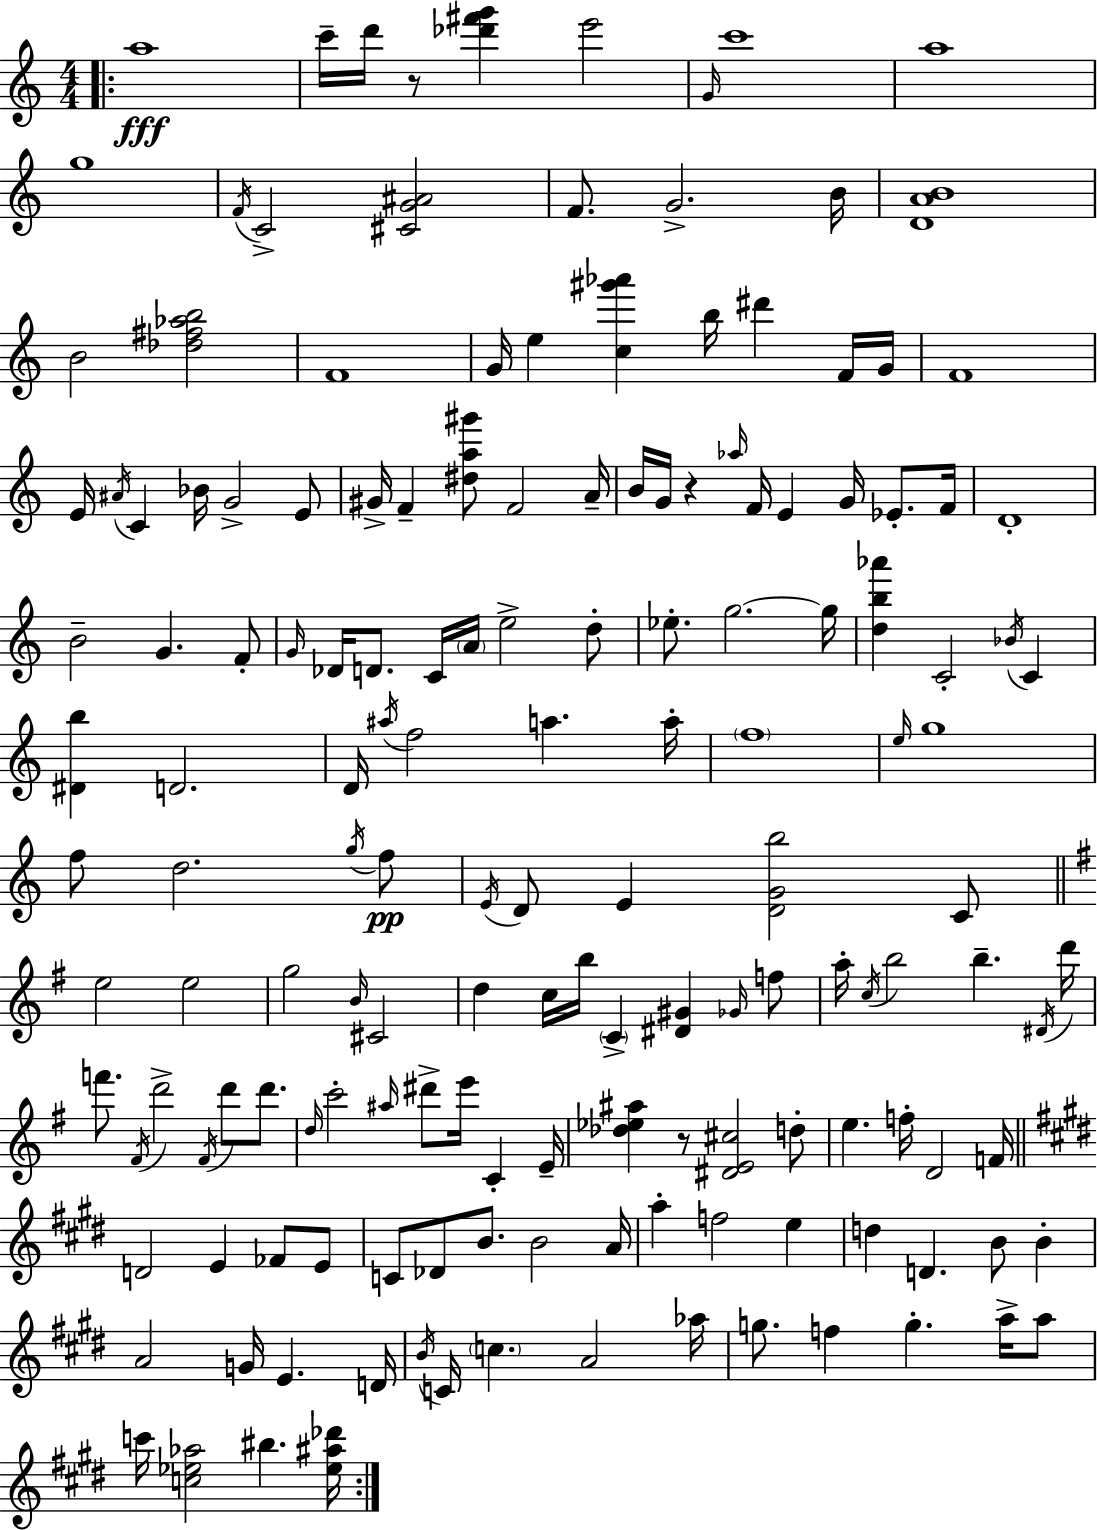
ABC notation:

X:1
T:
M:4/4
L:1/8
K:C
|: !fff!a8 | !tenuto!c'/2 d'/2 z [_d'^f'g']2 e'4 | {G/2} c'8 | a8 |
g8 | {/F/2} !accent!C4 [^CG^A]4 | F3/2 !accent!G6 B/2 | [DAB]8 |
B4 [_d^f_ab]4 | F8 | G/2 e2 [c^g'_a']2 b/2 ^d'2 F/2 =G/2 | F8 |
E/2 {/^A/2} C2 _B/2 !accent!G4 E | !accent!^G/2 !tenuto!F2 [^da^g'] F4 !tenuto!A/2 | B/2 G/2 z2 {_a/2} F/2 E2 G/2 ._E3/2 F/2 | .D8 |
!tenuto!B4 G3 .F | {G/2} _D/2 =D3/2 C/2 A/2 !accent!e4 .=d | ._e3/2 g6- g/2 | [db_a']2 .C4 {/_B/2} C2 |
[^Db]2 =D6 | D/2 {/^a/2} f4 =a3 .=a/2 | f8 | {e/2} g8 |
f d6 {/g/2} !pp!f | {/E/2} D E2 [DGb]4 C ||
K:G
e4 e4 | g4 {B/2} ^C4 | d2 c/2 b/2 !accent!C2 [^D^G]2 {_G/2} =f | .a/2 {/c/2} b4 !tenuto!b3 {/^D/2} =d'/2 |
=f'3/2 {/^F/2} !accent!d'4 {/^F/2} d' d'3/2 | {d/2} .c'4 {^a/2} !accent!^d' e'/2 .C2 !tenuto!E/2 | [_d_e^a]2 z [^D=E^c]4 .=d | e3 .=f/2 D4 =F/2 ||
K:E
=D4 E2 _F E | =C _D B3/2 B4 A/2 | .a2 =f4 e2 | =d2 =D3 B .B2 |
A4 =G/2 E3 =D/2 | {/B/2} =C/2 =c3 A4 _a/2 | =g3/2 =f2 .=g3 !accent!a/2 a | =c'/2 [=c_e_a]4 ^b3 [_e^a_d']/2 :|